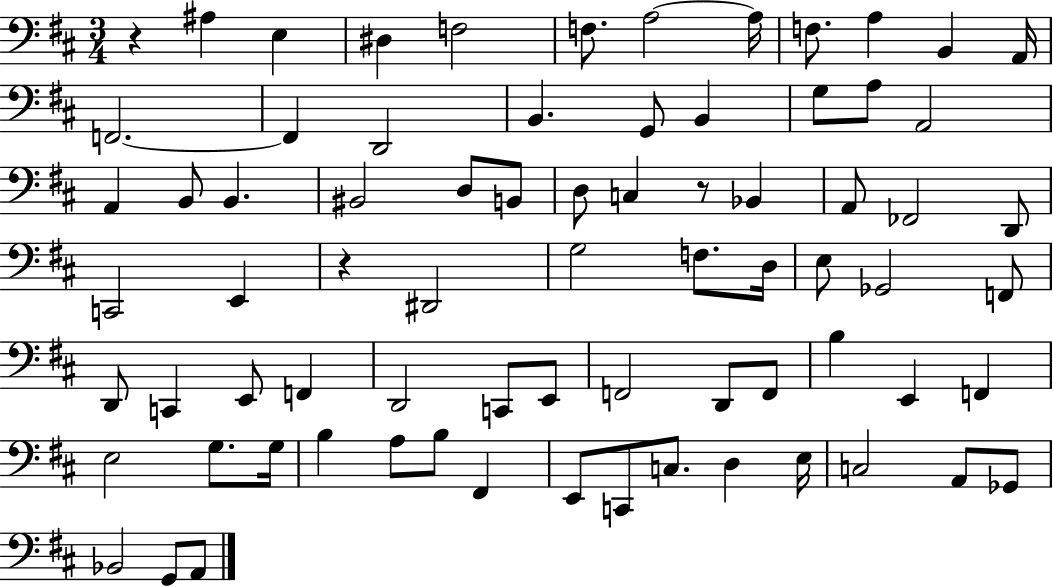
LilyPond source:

{
  \clef bass
  \numericTimeSignature
  \time 3/4
  \key d \major
  r4 ais4 e4 | dis4 f2 | f8. a2~ a16 | f8. a4 b,4 a,16 | \break f,2.~ | f,4 d,2 | b,4. g,8 b,4 | g8 a8 a,2 | \break a,4 b,8 b,4. | bis,2 d8 b,8 | d8 c4 r8 bes,4 | a,8 fes,2 d,8 | \break c,2 e,4 | r4 dis,2 | g2 f8. d16 | e8 ges,2 f,8 | \break d,8 c,4 e,8 f,4 | d,2 c,8 e,8 | f,2 d,8 f,8 | b4 e,4 f,4 | \break e2 g8. g16 | b4 a8 b8 fis,4 | e,8 c,8 c8. d4 e16 | c2 a,8 ges,8 | \break bes,2 g,8 a,8 | \bar "|."
}